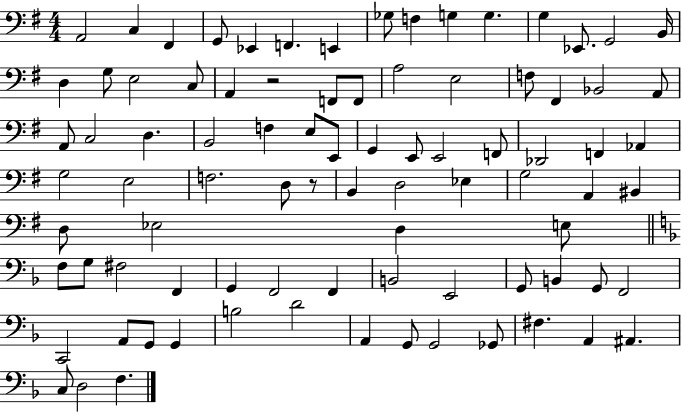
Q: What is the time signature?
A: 4/4